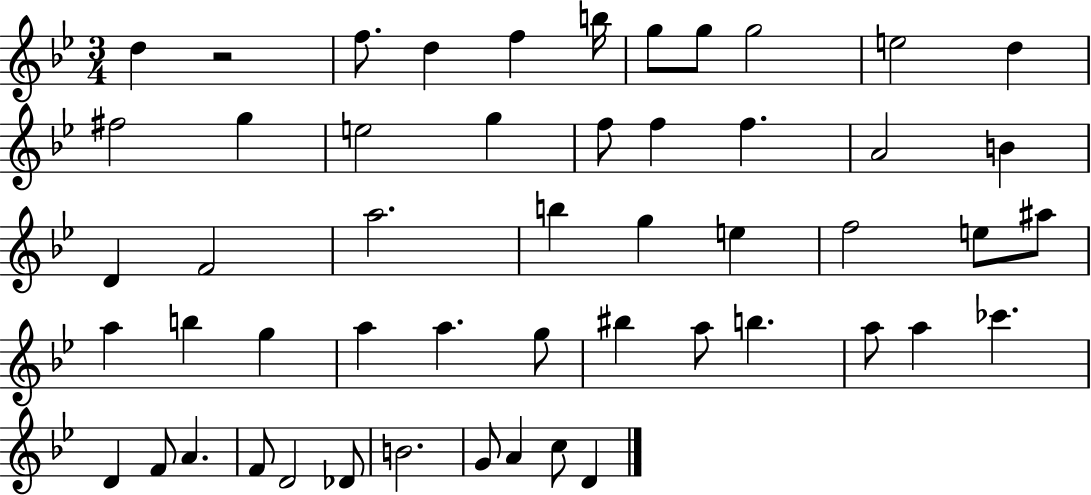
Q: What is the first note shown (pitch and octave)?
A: D5